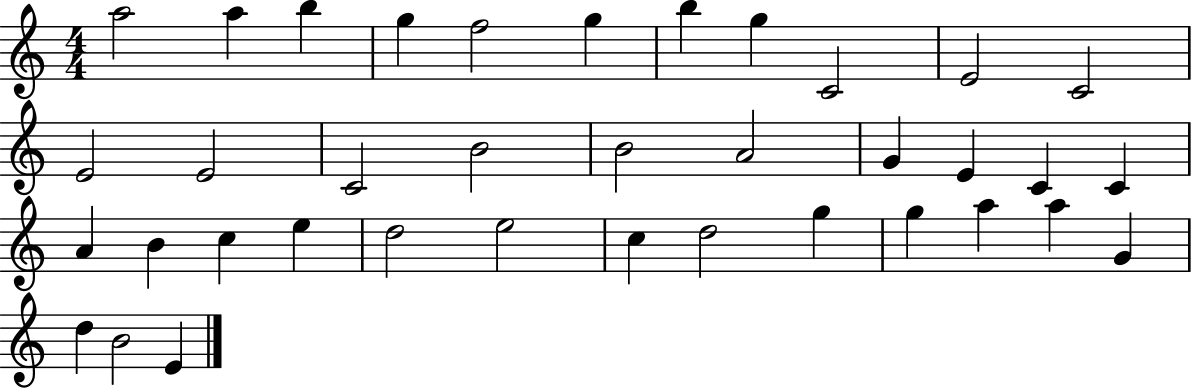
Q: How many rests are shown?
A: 0